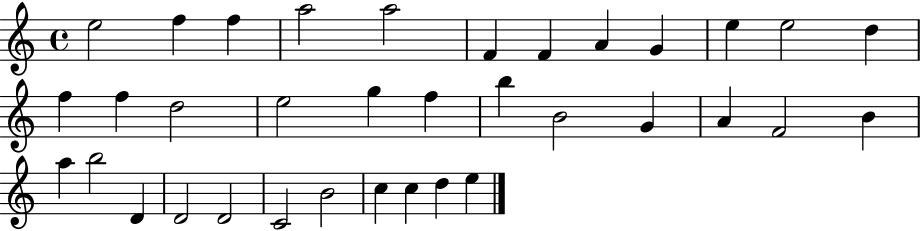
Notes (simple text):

E5/h F5/q F5/q A5/h A5/h F4/q F4/q A4/q G4/q E5/q E5/h D5/q F5/q F5/q D5/h E5/h G5/q F5/q B5/q B4/h G4/q A4/q F4/h B4/q A5/q B5/h D4/q D4/h D4/h C4/h B4/h C5/q C5/q D5/q E5/q